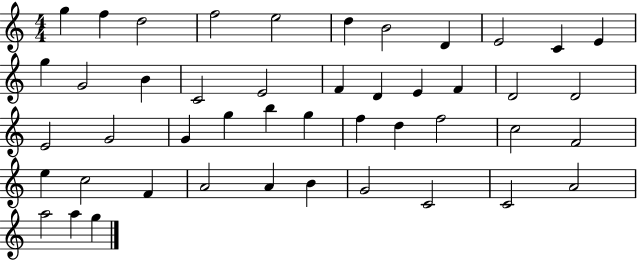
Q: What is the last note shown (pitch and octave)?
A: G5